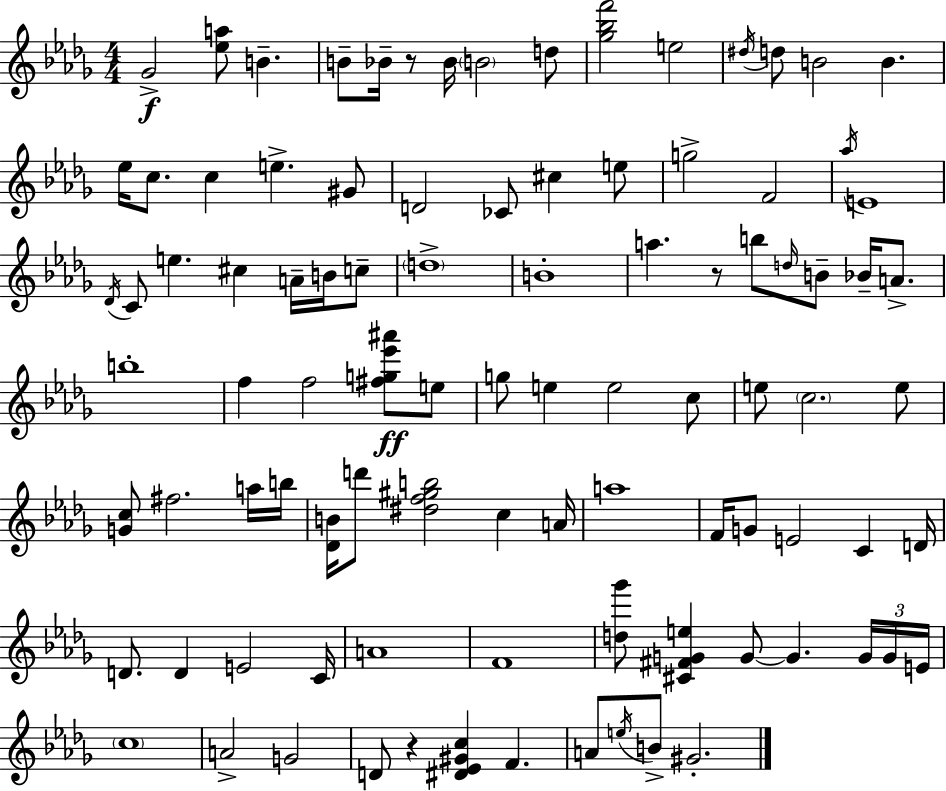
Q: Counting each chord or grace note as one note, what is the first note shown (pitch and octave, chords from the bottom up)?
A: Gb4